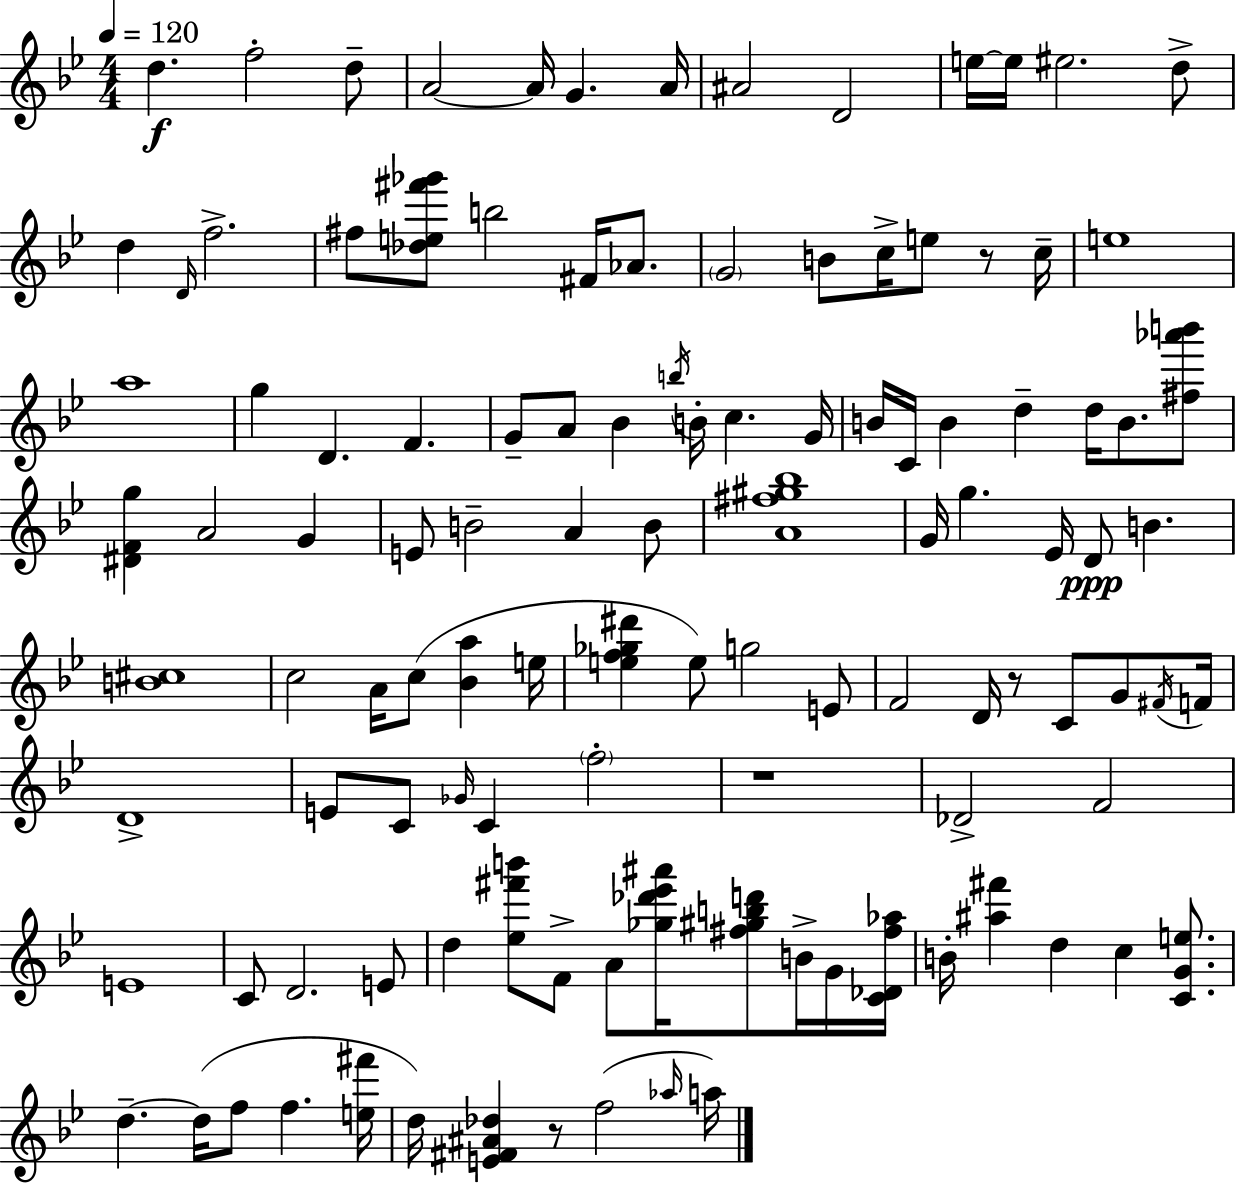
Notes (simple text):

D5/q. F5/h D5/e A4/h A4/s G4/q. A4/s A#4/h D4/h E5/s E5/s E#5/h. D5/e D5/q {D4/s} F5/h. F#5/e [Db5,E5,F#6,Gb6]/e B5/h F#4/s Ab4/e. G4/h B4/e C5/s E5/e R/e C5/s E5/w A5/w G5/q D4/q. F4/q. G4/e A4/e Bb4/q {B5/s} B4/s C5/q. G4/s B4/s C4/s B4/q D5/q D5/s B4/e. [F#5,Ab6,B6]/e [D#4,F4,G5]/q A4/h G4/q E4/e B4/h A4/q B4/e [A4,F#5,G#5,Bb5]/w G4/s G5/q. Eb4/s D4/e B4/q. [B4,C#5]/w C5/h A4/s C5/e [Bb4,A5]/q E5/s [E5,F5,Gb5,D#6]/q E5/e G5/h E4/e F4/h D4/s R/e C4/e G4/e {F#4/s} F4/s D4/w E4/e C4/e {Gb4/s} C4/q F5/h R/w Db4/h F4/h E4/w C4/e D4/h. E4/e D5/q [Eb5,F#6,B6]/e F4/e A4/e [Gb5,Db6,Eb6,A#6]/s [F#5,G#5,B5,D6]/e B4/s G4/s [C4,Db4,F#5,Ab5]/s B4/s [A#5,F#6]/q D5/q C5/q [C4,G4,E5]/e. D5/q. D5/s F5/e F5/q. [E5,F#6]/s D5/s [E4,F#4,A#4,Db5]/q R/e F5/h {Ab5/s} A5/s